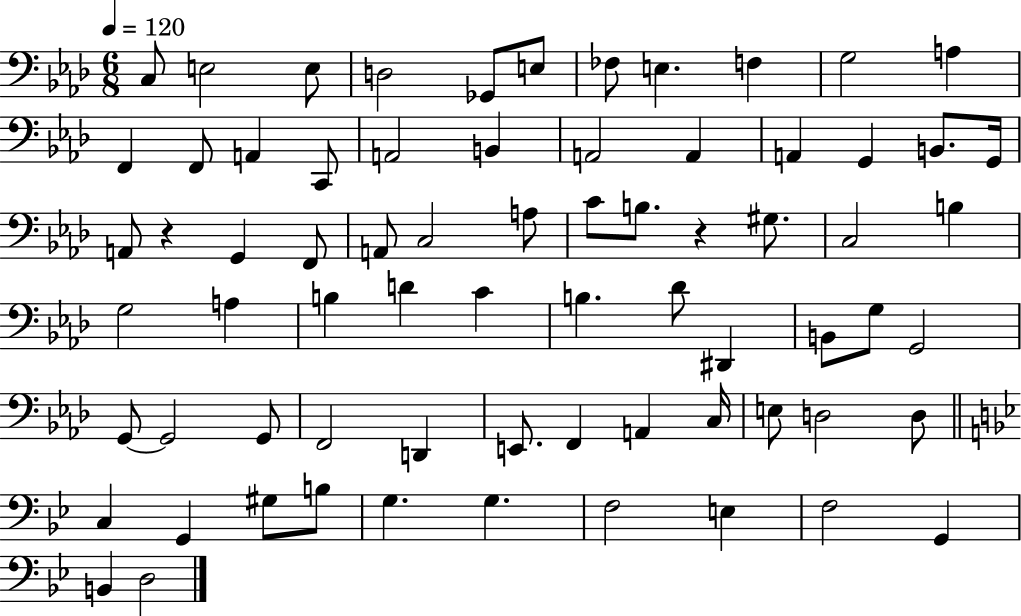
{
  \clef bass
  \numericTimeSignature
  \time 6/8
  \key aes \major
  \tempo 4 = 120
  c8 e2 e8 | d2 ges,8 e8 | fes8 e4. f4 | g2 a4 | \break f,4 f,8 a,4 c,8 | a,2 b,4 | a,2 a,4 | a,4 g,4 b,8. g,16 | \break a,8 r4 g,4 f,8 | a,8 c2 a8 | c'8 b8. r4 gis8. | c2 b4 | \break g2 a4 | b4 d'4 c'4 | b4. des'8 dis,4 | b,8 g8 g,2 | \break g,8~ g,2 g,8 | f,2 d,4 | e,8. f,4 a,4 c16 | e8 d2 d8 | \break \bar "||" \break \key bes \major c4 g,4 gis8 b8 | g4. g4. | f2 e4 | f2 g,4 | \break b,4 d2 | \bar "|."
}